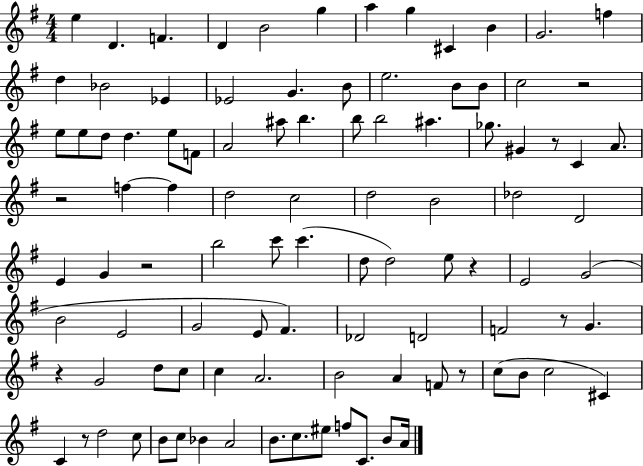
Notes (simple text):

E5/q D4/q. F4/q. D4/q B4/h G5/q A5/q G5/q C#4/q B4/q G4/h. F5/q D5/q Bb4/h Eb4/q Eb4/h G4/q. B4/e E5/h. B4/e B4/e C5/h R/h E5/e E5/e D5/e D5/q. E5/e F4/e A4/h A#5/e B5/q. B5/e B5/h A#5/q. Gb5/e. G#4/q R/e C4/q A4/e. R/h F5/q F5/q D5/h C5/h D5/h B4/h Db5/h D4/h E4/q G4/q R/h B5/h C6/e C6/q. D5/e D5/h E5/e R/q E4/h G4/h B4/h E4/h G4/h E4/e F#4/q. Db4/h D4/h F4/h R/e G4/q. R/q G4/h D5/e C5/e C5/q A4/h. B4/h A4/q F4/e R/e C5/e B4/e C5/h C#4/q C4/q R/e D5/h C5/e B4/e C5/e Bb4/q A4/h B4/e. C5/e. E#5/e F5/e C4/e. B4/e A4/s